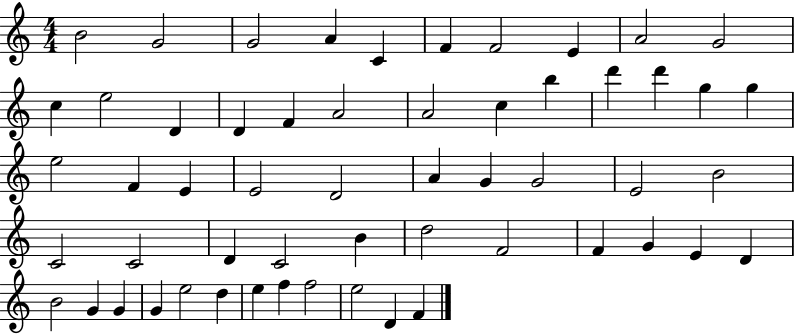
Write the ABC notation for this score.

X:1
T:
M:4/4
L:1/8
K:C
B4 G4 | G4 A2 C2 | F2 F4 E2 | A4 G4 |
c2 e4 D2 | D2 F2 A4 | A4 c2 b2 | d'2 d'2 g2 g2 |
e4 F2 E2 | E4 D4 | A2 G2 G4 | E4 B4 |
C4 C4 | D2 C4 B2 | d4 F4 | F2 G2 E2 D2 |
B4 G2 G2 | G2 e4 d2 | e2 f2 f4 | e4 D2 F2 |]